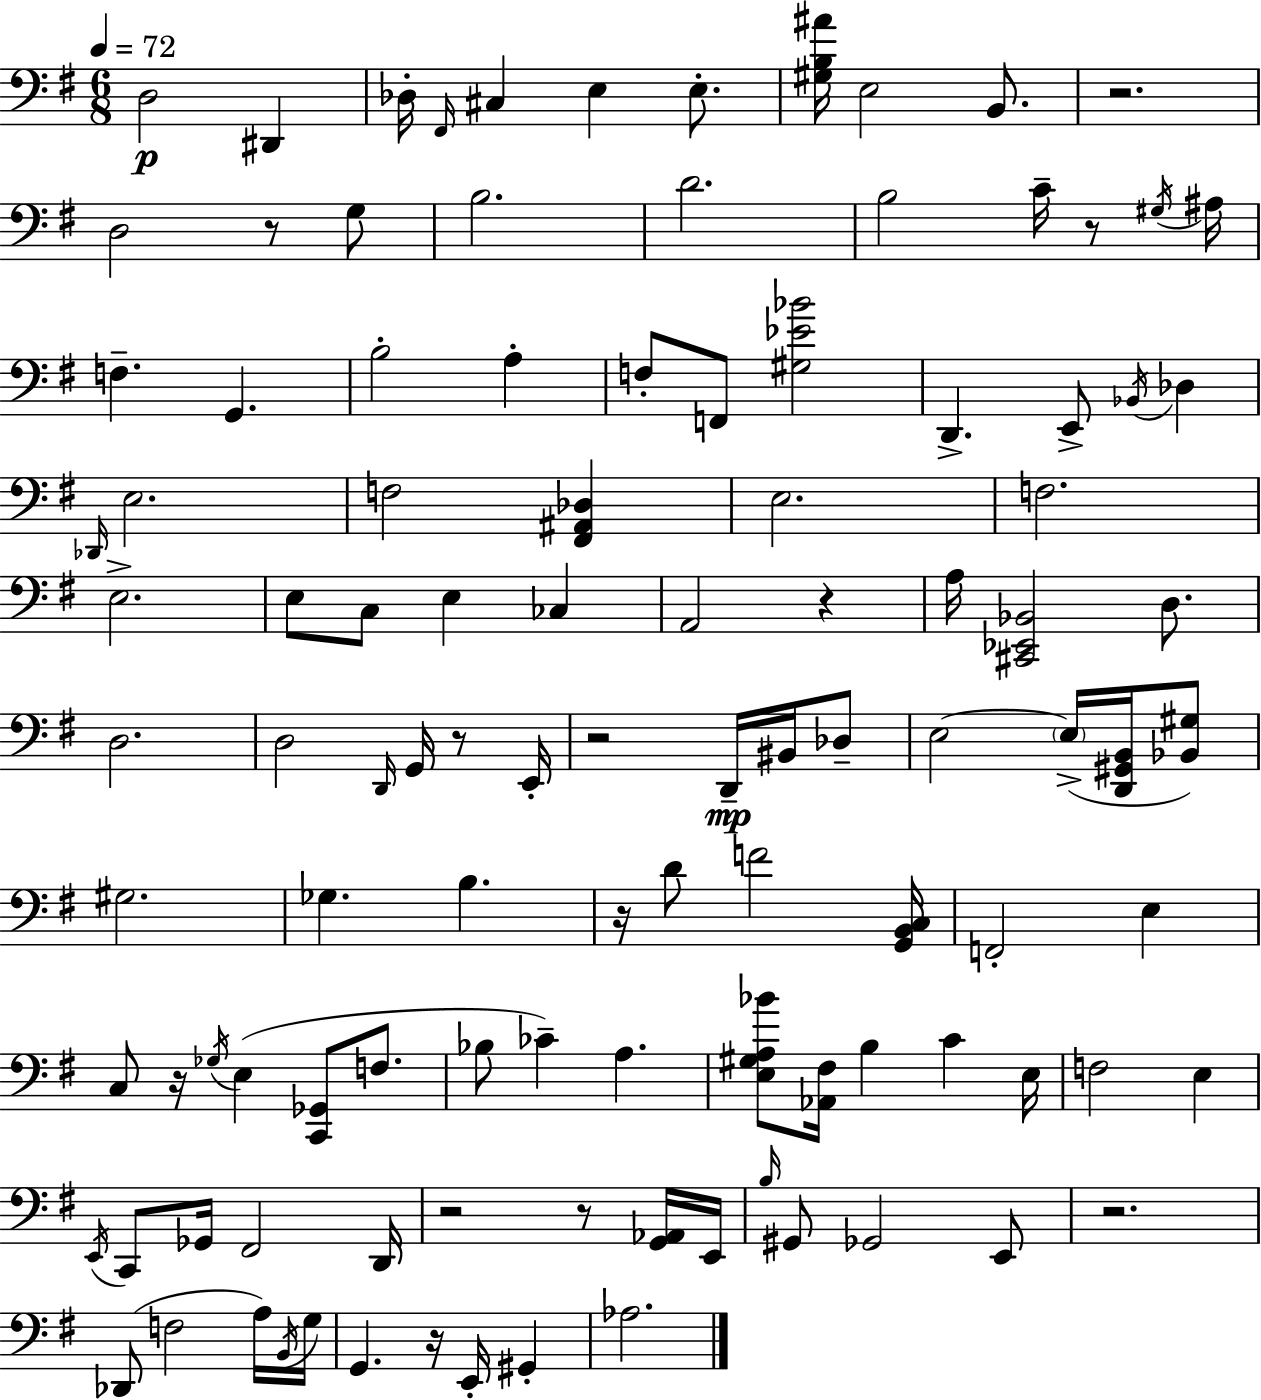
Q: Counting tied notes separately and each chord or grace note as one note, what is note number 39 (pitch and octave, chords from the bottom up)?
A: E3